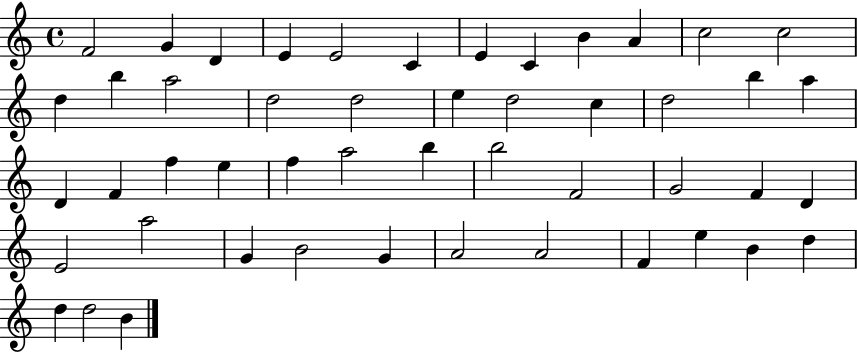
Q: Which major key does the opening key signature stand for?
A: C major